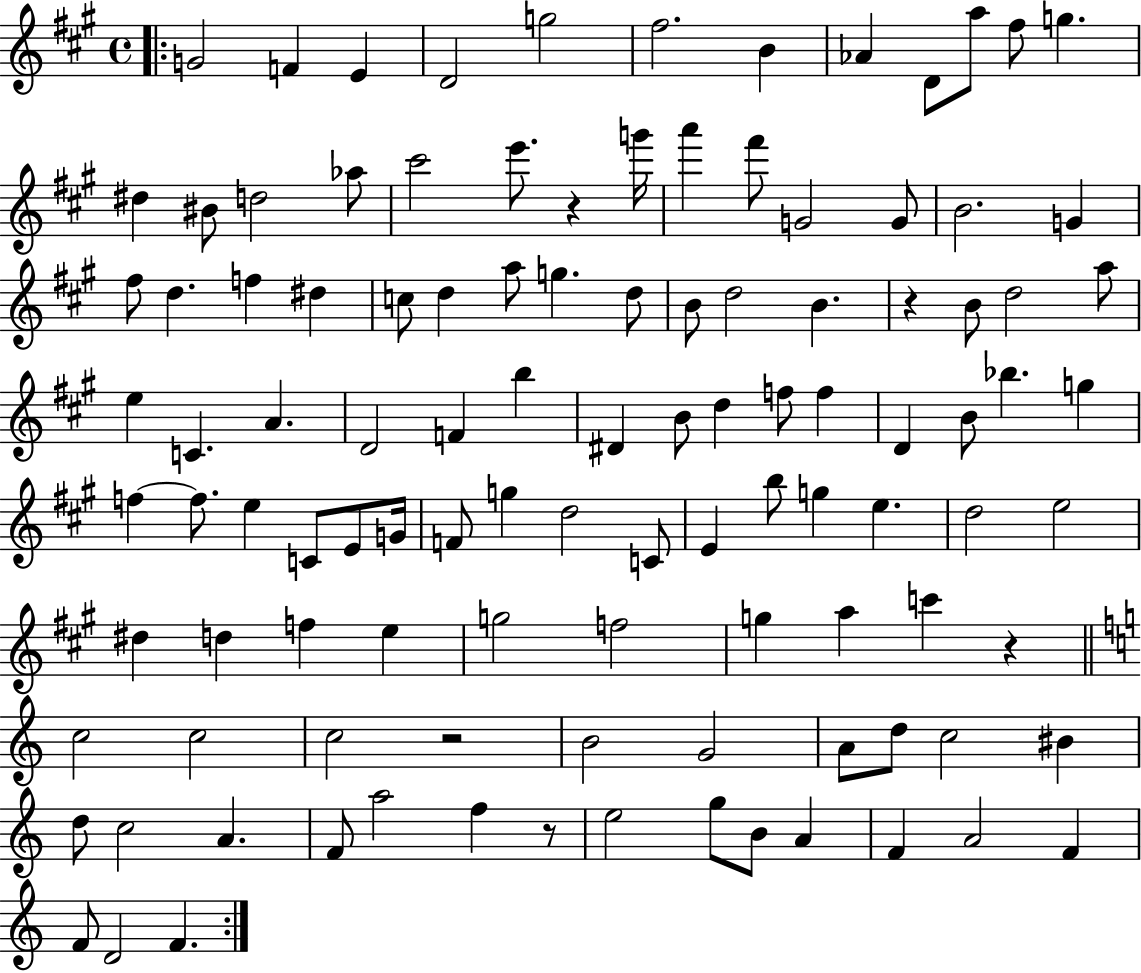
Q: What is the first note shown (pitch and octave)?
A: G4